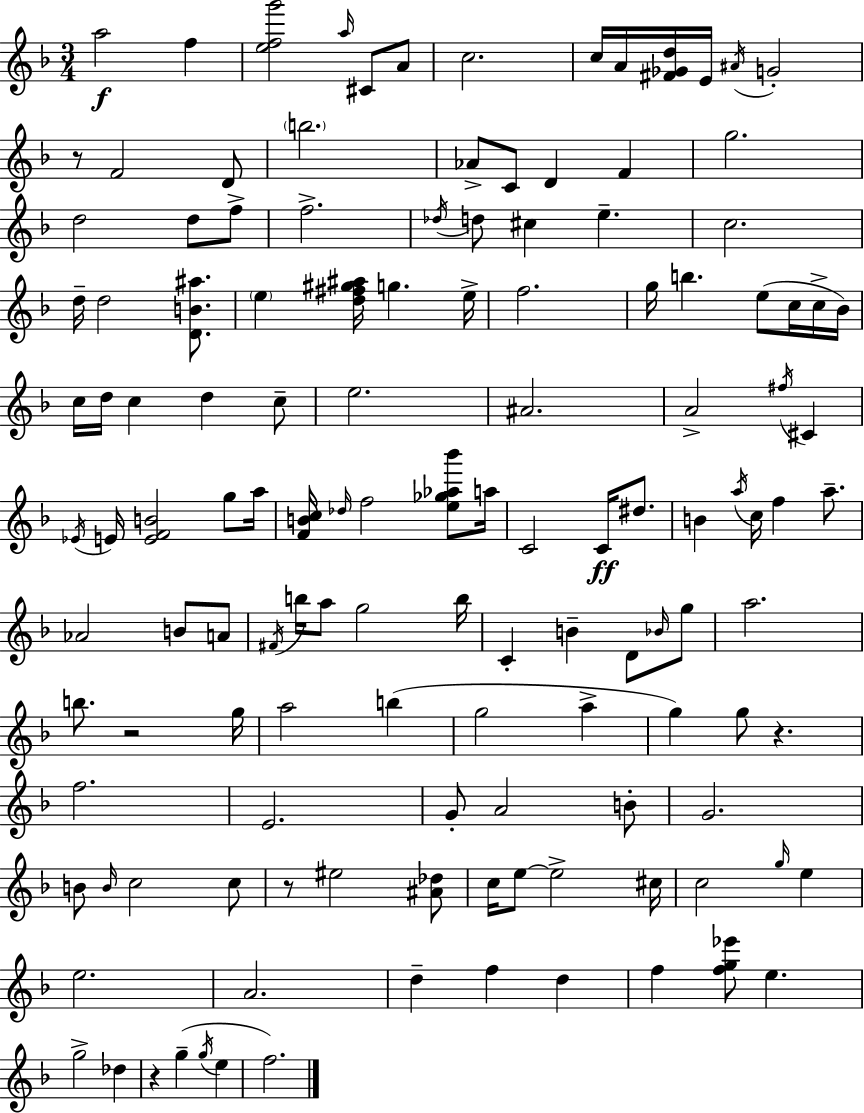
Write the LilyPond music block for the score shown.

{
  \clef treble
  \numericTimeSignature
  \time 3/4
  \key d \minor
  a''2\f f''4 | <e'' f'' g'''>2 \grace { a''16 } cis'8 a'8 | c''2. | c''16 a'16 <fis' ges' d''>16 e'16 \acciaccatura { ais'16 } g'2-. | \break r8 f'2 d'8 | \parenthesize b''2. | aes'8-> c'8 d'4 f'4 | g''2. | \break d''2 d''8 f''8-> | f''2.-> | \acciaccatura { des''16 } d''8 cis''4 e''4.-- | c''2. | \break d''16-- d''2 <d' b' ais''>8. | \parenthesize e''4 <d'' fis'' gis'' ais''>16 g''4. e''16-> | f''2. | g''16 b''4. e''8( c''16 c''16-> bes'16) | \break c''16 d''16 c''4 d''4 c''8-- | e''2. | ais'2. | a'2-> \acciaccatura { fis''16 } cis'4 | \break \acciaccatura { ees'16 } e'16 <e' f' b'>2 g''8 a''16 | <f' b' c''>16 \grace { des''16 } f''2 <e'' ges'' aes'' bes'''>8 a''16 | c'2 c'16\ff dis''8. | b'4 \acciaccatura { a''16 } c''16 f''4 a''8.-- | \break aes'2 b'8 a'8 | \acciaccatura { fis'16 } b''16 a''8 g''2 b''16 | c'4-. b'4-- d'8 \grace { bes'16 } g''8 | a''2. | \break b''8. r2 g''16 | a''2 b''4( | g''2 a''4-> | g''4) g''8 r4. | \break f''2. | e'2. | g'8-. a'2 b'8-. | g'2. | \break b'8 \grace { b'16 } c''2 c''8 | r8 eis''2 <ais' des''>8 | c''16 e''8~ e''2-> cis''16 | c''2 \grace { g''16 } e''4 | \break e''2. | a'2. | d''4-- f''4 d''4 | f''4 <f'' g'' ees'''>8 e''4. | \break g''2-> des''4 | r4 g''4--( \acciaccatura { g''16 } e''4 | f''2.) | \bar "|."
}